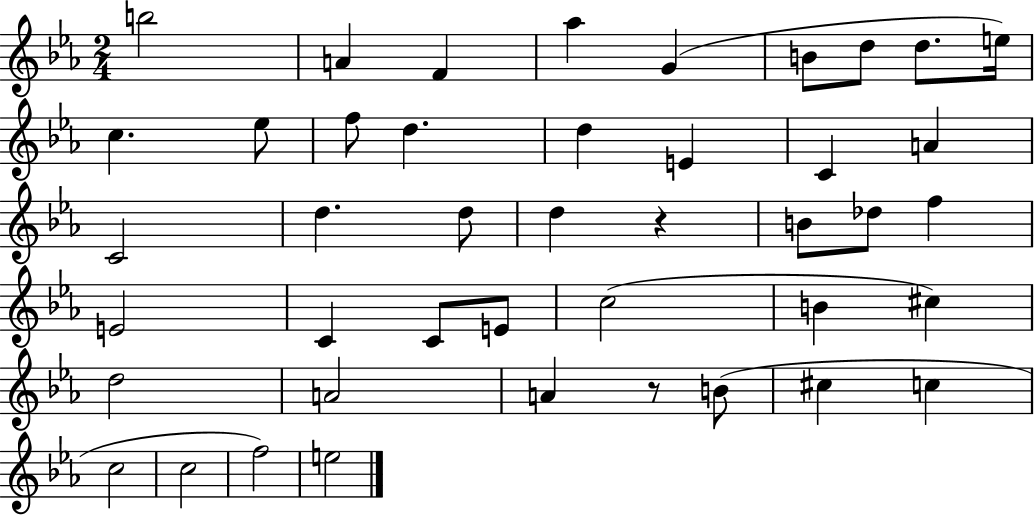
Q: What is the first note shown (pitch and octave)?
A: B5